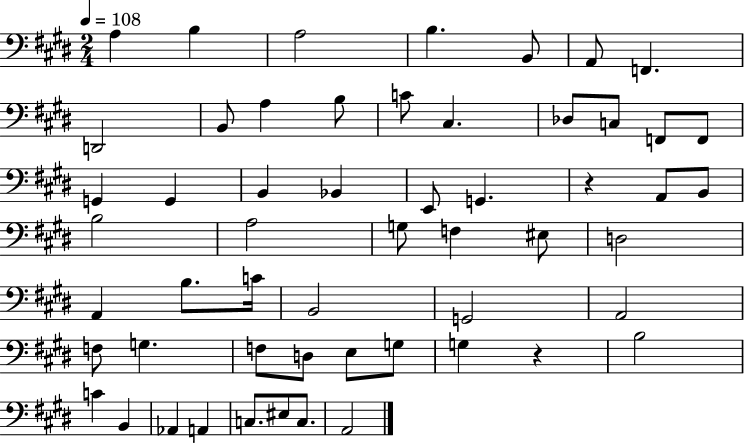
A3/q B3/q A3/h B3/q. B2/e A2/e F2/q. D2/h B2/e A3/q B3/e C4/e C#3/q. Db3/e C3/e F2/e F2/e G2/q G2/q B2/q Bb2/q E2/e G2/q. R/q A2/e B2/e B3/h A3/h G3/e F3/q E#3/e D3/h A2/q B3/e. C4/s B2/h G2/h A2/h F3/e G3/q. F3/e D3/e E3/e G3/e G3/q R/q B3/h C4/q B2/q Ab2/q A2/q C3/e. E#3/e C3/e. A2/h